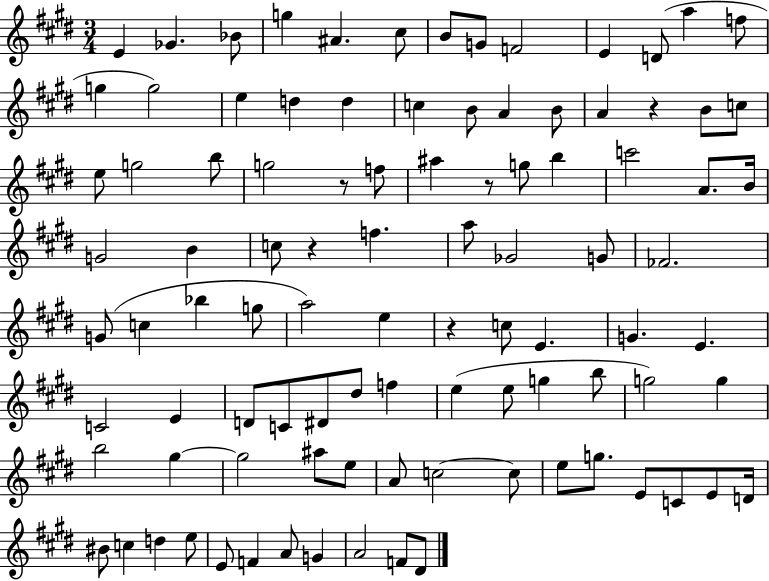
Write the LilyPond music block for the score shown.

{
  \clef treble
  \numericTimeSignature
  \time 3/4
  \key e \major
  e'4 ges'4. bes'8 | g''4 ais'4. cis''8 | b'8 g'8 f'2 | e'4 d'8( a''4 f''8 | \break g''4 g''2) | e''4 d''4 d''4 | c''4 b'8 a'4 b'8 | a'4 r4 b'8 c''8 | \break e''8 g''2 b''8 | g''2 r8 f''8 | ais''4 r8 g''8 b''4 | c'''2 a'8. b'16 | \break g'2 b'4 | c''8 r4 f''4. | a''8 ges'2 g'8 | fes'2. | \break g'8( c''4 bes''4 g''8 | a''2) e''4 | r4 c''8 e'4. | g'4. e'4. | \break c'2 e'4 | d'8 c'8 dis'8 dis''8 f''4 | e''4( e''8 g''4 b''8 | g''2) g''4 | \break b''2 gis''4~ | gis''2 ais''8 e''8 | a'8 c''2~ c''8 | e''8 g''8. e'8 c'8 e'8 d'16 | \break bis'8 c''4 d''4 e''8 | e'8 f'4 a'8 g'4 | a'2 f'8 dis'8 | \bar "|."
}